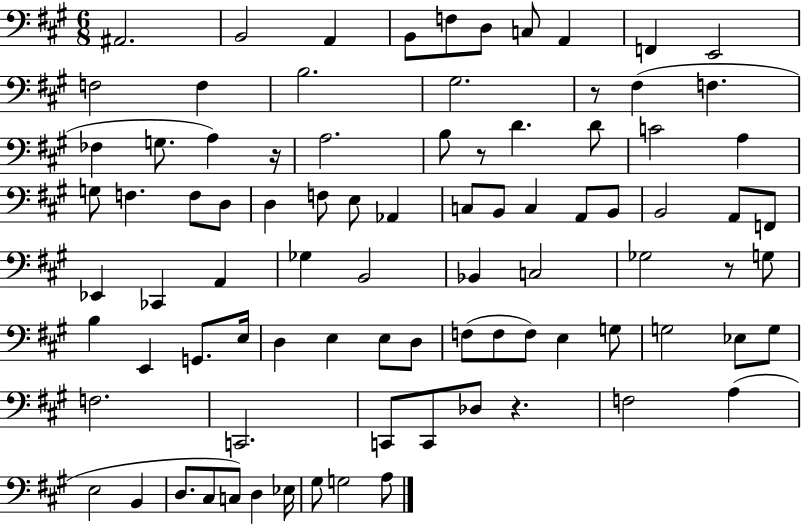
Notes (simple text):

A#2/h. B2/h A2/q B2/e F3/e D3/e C3/e A2/q F2/q E2/h F3/h F3/q B3/h. G#3/h. R/e F#3/q F3/q. Fb3/q G3/e. A3/q R/s A3/h. B3/e R/e D4/q. D4/e C4/h A3/q G3/e F3/q. F3/e D3/e D3/q F3/e E3/e Ab2/q C3/e B2/e C3/q A2/e B2/e B2/h A2/e F2/e Eb2/q Cb2/q A2/q Gb3/q B2/h Bb2/q C3/h Gb3/h R/e G3/e B3/q E2/q G2/e. E3/s D3/q E3/q E3/e D3/e F3/e F3/e F3/e E3/q G3/e G3/h Eb3/e G3/e F3/h. C2/h. C2/e C2/e Db3/e R/q. F3/h A3/q E3/h B2/q D3/e. C#3/e C3/e D3/q Eb3/s G#3/e G3/h A3/e